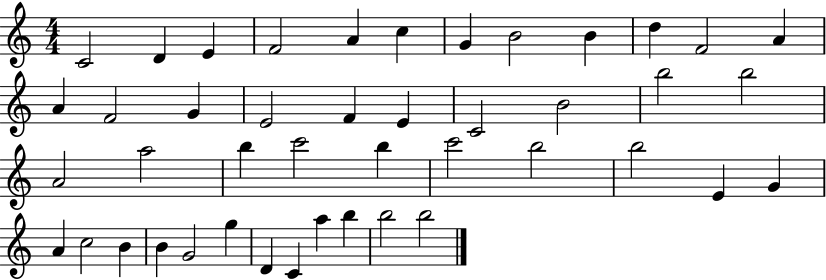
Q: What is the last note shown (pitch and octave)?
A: B5